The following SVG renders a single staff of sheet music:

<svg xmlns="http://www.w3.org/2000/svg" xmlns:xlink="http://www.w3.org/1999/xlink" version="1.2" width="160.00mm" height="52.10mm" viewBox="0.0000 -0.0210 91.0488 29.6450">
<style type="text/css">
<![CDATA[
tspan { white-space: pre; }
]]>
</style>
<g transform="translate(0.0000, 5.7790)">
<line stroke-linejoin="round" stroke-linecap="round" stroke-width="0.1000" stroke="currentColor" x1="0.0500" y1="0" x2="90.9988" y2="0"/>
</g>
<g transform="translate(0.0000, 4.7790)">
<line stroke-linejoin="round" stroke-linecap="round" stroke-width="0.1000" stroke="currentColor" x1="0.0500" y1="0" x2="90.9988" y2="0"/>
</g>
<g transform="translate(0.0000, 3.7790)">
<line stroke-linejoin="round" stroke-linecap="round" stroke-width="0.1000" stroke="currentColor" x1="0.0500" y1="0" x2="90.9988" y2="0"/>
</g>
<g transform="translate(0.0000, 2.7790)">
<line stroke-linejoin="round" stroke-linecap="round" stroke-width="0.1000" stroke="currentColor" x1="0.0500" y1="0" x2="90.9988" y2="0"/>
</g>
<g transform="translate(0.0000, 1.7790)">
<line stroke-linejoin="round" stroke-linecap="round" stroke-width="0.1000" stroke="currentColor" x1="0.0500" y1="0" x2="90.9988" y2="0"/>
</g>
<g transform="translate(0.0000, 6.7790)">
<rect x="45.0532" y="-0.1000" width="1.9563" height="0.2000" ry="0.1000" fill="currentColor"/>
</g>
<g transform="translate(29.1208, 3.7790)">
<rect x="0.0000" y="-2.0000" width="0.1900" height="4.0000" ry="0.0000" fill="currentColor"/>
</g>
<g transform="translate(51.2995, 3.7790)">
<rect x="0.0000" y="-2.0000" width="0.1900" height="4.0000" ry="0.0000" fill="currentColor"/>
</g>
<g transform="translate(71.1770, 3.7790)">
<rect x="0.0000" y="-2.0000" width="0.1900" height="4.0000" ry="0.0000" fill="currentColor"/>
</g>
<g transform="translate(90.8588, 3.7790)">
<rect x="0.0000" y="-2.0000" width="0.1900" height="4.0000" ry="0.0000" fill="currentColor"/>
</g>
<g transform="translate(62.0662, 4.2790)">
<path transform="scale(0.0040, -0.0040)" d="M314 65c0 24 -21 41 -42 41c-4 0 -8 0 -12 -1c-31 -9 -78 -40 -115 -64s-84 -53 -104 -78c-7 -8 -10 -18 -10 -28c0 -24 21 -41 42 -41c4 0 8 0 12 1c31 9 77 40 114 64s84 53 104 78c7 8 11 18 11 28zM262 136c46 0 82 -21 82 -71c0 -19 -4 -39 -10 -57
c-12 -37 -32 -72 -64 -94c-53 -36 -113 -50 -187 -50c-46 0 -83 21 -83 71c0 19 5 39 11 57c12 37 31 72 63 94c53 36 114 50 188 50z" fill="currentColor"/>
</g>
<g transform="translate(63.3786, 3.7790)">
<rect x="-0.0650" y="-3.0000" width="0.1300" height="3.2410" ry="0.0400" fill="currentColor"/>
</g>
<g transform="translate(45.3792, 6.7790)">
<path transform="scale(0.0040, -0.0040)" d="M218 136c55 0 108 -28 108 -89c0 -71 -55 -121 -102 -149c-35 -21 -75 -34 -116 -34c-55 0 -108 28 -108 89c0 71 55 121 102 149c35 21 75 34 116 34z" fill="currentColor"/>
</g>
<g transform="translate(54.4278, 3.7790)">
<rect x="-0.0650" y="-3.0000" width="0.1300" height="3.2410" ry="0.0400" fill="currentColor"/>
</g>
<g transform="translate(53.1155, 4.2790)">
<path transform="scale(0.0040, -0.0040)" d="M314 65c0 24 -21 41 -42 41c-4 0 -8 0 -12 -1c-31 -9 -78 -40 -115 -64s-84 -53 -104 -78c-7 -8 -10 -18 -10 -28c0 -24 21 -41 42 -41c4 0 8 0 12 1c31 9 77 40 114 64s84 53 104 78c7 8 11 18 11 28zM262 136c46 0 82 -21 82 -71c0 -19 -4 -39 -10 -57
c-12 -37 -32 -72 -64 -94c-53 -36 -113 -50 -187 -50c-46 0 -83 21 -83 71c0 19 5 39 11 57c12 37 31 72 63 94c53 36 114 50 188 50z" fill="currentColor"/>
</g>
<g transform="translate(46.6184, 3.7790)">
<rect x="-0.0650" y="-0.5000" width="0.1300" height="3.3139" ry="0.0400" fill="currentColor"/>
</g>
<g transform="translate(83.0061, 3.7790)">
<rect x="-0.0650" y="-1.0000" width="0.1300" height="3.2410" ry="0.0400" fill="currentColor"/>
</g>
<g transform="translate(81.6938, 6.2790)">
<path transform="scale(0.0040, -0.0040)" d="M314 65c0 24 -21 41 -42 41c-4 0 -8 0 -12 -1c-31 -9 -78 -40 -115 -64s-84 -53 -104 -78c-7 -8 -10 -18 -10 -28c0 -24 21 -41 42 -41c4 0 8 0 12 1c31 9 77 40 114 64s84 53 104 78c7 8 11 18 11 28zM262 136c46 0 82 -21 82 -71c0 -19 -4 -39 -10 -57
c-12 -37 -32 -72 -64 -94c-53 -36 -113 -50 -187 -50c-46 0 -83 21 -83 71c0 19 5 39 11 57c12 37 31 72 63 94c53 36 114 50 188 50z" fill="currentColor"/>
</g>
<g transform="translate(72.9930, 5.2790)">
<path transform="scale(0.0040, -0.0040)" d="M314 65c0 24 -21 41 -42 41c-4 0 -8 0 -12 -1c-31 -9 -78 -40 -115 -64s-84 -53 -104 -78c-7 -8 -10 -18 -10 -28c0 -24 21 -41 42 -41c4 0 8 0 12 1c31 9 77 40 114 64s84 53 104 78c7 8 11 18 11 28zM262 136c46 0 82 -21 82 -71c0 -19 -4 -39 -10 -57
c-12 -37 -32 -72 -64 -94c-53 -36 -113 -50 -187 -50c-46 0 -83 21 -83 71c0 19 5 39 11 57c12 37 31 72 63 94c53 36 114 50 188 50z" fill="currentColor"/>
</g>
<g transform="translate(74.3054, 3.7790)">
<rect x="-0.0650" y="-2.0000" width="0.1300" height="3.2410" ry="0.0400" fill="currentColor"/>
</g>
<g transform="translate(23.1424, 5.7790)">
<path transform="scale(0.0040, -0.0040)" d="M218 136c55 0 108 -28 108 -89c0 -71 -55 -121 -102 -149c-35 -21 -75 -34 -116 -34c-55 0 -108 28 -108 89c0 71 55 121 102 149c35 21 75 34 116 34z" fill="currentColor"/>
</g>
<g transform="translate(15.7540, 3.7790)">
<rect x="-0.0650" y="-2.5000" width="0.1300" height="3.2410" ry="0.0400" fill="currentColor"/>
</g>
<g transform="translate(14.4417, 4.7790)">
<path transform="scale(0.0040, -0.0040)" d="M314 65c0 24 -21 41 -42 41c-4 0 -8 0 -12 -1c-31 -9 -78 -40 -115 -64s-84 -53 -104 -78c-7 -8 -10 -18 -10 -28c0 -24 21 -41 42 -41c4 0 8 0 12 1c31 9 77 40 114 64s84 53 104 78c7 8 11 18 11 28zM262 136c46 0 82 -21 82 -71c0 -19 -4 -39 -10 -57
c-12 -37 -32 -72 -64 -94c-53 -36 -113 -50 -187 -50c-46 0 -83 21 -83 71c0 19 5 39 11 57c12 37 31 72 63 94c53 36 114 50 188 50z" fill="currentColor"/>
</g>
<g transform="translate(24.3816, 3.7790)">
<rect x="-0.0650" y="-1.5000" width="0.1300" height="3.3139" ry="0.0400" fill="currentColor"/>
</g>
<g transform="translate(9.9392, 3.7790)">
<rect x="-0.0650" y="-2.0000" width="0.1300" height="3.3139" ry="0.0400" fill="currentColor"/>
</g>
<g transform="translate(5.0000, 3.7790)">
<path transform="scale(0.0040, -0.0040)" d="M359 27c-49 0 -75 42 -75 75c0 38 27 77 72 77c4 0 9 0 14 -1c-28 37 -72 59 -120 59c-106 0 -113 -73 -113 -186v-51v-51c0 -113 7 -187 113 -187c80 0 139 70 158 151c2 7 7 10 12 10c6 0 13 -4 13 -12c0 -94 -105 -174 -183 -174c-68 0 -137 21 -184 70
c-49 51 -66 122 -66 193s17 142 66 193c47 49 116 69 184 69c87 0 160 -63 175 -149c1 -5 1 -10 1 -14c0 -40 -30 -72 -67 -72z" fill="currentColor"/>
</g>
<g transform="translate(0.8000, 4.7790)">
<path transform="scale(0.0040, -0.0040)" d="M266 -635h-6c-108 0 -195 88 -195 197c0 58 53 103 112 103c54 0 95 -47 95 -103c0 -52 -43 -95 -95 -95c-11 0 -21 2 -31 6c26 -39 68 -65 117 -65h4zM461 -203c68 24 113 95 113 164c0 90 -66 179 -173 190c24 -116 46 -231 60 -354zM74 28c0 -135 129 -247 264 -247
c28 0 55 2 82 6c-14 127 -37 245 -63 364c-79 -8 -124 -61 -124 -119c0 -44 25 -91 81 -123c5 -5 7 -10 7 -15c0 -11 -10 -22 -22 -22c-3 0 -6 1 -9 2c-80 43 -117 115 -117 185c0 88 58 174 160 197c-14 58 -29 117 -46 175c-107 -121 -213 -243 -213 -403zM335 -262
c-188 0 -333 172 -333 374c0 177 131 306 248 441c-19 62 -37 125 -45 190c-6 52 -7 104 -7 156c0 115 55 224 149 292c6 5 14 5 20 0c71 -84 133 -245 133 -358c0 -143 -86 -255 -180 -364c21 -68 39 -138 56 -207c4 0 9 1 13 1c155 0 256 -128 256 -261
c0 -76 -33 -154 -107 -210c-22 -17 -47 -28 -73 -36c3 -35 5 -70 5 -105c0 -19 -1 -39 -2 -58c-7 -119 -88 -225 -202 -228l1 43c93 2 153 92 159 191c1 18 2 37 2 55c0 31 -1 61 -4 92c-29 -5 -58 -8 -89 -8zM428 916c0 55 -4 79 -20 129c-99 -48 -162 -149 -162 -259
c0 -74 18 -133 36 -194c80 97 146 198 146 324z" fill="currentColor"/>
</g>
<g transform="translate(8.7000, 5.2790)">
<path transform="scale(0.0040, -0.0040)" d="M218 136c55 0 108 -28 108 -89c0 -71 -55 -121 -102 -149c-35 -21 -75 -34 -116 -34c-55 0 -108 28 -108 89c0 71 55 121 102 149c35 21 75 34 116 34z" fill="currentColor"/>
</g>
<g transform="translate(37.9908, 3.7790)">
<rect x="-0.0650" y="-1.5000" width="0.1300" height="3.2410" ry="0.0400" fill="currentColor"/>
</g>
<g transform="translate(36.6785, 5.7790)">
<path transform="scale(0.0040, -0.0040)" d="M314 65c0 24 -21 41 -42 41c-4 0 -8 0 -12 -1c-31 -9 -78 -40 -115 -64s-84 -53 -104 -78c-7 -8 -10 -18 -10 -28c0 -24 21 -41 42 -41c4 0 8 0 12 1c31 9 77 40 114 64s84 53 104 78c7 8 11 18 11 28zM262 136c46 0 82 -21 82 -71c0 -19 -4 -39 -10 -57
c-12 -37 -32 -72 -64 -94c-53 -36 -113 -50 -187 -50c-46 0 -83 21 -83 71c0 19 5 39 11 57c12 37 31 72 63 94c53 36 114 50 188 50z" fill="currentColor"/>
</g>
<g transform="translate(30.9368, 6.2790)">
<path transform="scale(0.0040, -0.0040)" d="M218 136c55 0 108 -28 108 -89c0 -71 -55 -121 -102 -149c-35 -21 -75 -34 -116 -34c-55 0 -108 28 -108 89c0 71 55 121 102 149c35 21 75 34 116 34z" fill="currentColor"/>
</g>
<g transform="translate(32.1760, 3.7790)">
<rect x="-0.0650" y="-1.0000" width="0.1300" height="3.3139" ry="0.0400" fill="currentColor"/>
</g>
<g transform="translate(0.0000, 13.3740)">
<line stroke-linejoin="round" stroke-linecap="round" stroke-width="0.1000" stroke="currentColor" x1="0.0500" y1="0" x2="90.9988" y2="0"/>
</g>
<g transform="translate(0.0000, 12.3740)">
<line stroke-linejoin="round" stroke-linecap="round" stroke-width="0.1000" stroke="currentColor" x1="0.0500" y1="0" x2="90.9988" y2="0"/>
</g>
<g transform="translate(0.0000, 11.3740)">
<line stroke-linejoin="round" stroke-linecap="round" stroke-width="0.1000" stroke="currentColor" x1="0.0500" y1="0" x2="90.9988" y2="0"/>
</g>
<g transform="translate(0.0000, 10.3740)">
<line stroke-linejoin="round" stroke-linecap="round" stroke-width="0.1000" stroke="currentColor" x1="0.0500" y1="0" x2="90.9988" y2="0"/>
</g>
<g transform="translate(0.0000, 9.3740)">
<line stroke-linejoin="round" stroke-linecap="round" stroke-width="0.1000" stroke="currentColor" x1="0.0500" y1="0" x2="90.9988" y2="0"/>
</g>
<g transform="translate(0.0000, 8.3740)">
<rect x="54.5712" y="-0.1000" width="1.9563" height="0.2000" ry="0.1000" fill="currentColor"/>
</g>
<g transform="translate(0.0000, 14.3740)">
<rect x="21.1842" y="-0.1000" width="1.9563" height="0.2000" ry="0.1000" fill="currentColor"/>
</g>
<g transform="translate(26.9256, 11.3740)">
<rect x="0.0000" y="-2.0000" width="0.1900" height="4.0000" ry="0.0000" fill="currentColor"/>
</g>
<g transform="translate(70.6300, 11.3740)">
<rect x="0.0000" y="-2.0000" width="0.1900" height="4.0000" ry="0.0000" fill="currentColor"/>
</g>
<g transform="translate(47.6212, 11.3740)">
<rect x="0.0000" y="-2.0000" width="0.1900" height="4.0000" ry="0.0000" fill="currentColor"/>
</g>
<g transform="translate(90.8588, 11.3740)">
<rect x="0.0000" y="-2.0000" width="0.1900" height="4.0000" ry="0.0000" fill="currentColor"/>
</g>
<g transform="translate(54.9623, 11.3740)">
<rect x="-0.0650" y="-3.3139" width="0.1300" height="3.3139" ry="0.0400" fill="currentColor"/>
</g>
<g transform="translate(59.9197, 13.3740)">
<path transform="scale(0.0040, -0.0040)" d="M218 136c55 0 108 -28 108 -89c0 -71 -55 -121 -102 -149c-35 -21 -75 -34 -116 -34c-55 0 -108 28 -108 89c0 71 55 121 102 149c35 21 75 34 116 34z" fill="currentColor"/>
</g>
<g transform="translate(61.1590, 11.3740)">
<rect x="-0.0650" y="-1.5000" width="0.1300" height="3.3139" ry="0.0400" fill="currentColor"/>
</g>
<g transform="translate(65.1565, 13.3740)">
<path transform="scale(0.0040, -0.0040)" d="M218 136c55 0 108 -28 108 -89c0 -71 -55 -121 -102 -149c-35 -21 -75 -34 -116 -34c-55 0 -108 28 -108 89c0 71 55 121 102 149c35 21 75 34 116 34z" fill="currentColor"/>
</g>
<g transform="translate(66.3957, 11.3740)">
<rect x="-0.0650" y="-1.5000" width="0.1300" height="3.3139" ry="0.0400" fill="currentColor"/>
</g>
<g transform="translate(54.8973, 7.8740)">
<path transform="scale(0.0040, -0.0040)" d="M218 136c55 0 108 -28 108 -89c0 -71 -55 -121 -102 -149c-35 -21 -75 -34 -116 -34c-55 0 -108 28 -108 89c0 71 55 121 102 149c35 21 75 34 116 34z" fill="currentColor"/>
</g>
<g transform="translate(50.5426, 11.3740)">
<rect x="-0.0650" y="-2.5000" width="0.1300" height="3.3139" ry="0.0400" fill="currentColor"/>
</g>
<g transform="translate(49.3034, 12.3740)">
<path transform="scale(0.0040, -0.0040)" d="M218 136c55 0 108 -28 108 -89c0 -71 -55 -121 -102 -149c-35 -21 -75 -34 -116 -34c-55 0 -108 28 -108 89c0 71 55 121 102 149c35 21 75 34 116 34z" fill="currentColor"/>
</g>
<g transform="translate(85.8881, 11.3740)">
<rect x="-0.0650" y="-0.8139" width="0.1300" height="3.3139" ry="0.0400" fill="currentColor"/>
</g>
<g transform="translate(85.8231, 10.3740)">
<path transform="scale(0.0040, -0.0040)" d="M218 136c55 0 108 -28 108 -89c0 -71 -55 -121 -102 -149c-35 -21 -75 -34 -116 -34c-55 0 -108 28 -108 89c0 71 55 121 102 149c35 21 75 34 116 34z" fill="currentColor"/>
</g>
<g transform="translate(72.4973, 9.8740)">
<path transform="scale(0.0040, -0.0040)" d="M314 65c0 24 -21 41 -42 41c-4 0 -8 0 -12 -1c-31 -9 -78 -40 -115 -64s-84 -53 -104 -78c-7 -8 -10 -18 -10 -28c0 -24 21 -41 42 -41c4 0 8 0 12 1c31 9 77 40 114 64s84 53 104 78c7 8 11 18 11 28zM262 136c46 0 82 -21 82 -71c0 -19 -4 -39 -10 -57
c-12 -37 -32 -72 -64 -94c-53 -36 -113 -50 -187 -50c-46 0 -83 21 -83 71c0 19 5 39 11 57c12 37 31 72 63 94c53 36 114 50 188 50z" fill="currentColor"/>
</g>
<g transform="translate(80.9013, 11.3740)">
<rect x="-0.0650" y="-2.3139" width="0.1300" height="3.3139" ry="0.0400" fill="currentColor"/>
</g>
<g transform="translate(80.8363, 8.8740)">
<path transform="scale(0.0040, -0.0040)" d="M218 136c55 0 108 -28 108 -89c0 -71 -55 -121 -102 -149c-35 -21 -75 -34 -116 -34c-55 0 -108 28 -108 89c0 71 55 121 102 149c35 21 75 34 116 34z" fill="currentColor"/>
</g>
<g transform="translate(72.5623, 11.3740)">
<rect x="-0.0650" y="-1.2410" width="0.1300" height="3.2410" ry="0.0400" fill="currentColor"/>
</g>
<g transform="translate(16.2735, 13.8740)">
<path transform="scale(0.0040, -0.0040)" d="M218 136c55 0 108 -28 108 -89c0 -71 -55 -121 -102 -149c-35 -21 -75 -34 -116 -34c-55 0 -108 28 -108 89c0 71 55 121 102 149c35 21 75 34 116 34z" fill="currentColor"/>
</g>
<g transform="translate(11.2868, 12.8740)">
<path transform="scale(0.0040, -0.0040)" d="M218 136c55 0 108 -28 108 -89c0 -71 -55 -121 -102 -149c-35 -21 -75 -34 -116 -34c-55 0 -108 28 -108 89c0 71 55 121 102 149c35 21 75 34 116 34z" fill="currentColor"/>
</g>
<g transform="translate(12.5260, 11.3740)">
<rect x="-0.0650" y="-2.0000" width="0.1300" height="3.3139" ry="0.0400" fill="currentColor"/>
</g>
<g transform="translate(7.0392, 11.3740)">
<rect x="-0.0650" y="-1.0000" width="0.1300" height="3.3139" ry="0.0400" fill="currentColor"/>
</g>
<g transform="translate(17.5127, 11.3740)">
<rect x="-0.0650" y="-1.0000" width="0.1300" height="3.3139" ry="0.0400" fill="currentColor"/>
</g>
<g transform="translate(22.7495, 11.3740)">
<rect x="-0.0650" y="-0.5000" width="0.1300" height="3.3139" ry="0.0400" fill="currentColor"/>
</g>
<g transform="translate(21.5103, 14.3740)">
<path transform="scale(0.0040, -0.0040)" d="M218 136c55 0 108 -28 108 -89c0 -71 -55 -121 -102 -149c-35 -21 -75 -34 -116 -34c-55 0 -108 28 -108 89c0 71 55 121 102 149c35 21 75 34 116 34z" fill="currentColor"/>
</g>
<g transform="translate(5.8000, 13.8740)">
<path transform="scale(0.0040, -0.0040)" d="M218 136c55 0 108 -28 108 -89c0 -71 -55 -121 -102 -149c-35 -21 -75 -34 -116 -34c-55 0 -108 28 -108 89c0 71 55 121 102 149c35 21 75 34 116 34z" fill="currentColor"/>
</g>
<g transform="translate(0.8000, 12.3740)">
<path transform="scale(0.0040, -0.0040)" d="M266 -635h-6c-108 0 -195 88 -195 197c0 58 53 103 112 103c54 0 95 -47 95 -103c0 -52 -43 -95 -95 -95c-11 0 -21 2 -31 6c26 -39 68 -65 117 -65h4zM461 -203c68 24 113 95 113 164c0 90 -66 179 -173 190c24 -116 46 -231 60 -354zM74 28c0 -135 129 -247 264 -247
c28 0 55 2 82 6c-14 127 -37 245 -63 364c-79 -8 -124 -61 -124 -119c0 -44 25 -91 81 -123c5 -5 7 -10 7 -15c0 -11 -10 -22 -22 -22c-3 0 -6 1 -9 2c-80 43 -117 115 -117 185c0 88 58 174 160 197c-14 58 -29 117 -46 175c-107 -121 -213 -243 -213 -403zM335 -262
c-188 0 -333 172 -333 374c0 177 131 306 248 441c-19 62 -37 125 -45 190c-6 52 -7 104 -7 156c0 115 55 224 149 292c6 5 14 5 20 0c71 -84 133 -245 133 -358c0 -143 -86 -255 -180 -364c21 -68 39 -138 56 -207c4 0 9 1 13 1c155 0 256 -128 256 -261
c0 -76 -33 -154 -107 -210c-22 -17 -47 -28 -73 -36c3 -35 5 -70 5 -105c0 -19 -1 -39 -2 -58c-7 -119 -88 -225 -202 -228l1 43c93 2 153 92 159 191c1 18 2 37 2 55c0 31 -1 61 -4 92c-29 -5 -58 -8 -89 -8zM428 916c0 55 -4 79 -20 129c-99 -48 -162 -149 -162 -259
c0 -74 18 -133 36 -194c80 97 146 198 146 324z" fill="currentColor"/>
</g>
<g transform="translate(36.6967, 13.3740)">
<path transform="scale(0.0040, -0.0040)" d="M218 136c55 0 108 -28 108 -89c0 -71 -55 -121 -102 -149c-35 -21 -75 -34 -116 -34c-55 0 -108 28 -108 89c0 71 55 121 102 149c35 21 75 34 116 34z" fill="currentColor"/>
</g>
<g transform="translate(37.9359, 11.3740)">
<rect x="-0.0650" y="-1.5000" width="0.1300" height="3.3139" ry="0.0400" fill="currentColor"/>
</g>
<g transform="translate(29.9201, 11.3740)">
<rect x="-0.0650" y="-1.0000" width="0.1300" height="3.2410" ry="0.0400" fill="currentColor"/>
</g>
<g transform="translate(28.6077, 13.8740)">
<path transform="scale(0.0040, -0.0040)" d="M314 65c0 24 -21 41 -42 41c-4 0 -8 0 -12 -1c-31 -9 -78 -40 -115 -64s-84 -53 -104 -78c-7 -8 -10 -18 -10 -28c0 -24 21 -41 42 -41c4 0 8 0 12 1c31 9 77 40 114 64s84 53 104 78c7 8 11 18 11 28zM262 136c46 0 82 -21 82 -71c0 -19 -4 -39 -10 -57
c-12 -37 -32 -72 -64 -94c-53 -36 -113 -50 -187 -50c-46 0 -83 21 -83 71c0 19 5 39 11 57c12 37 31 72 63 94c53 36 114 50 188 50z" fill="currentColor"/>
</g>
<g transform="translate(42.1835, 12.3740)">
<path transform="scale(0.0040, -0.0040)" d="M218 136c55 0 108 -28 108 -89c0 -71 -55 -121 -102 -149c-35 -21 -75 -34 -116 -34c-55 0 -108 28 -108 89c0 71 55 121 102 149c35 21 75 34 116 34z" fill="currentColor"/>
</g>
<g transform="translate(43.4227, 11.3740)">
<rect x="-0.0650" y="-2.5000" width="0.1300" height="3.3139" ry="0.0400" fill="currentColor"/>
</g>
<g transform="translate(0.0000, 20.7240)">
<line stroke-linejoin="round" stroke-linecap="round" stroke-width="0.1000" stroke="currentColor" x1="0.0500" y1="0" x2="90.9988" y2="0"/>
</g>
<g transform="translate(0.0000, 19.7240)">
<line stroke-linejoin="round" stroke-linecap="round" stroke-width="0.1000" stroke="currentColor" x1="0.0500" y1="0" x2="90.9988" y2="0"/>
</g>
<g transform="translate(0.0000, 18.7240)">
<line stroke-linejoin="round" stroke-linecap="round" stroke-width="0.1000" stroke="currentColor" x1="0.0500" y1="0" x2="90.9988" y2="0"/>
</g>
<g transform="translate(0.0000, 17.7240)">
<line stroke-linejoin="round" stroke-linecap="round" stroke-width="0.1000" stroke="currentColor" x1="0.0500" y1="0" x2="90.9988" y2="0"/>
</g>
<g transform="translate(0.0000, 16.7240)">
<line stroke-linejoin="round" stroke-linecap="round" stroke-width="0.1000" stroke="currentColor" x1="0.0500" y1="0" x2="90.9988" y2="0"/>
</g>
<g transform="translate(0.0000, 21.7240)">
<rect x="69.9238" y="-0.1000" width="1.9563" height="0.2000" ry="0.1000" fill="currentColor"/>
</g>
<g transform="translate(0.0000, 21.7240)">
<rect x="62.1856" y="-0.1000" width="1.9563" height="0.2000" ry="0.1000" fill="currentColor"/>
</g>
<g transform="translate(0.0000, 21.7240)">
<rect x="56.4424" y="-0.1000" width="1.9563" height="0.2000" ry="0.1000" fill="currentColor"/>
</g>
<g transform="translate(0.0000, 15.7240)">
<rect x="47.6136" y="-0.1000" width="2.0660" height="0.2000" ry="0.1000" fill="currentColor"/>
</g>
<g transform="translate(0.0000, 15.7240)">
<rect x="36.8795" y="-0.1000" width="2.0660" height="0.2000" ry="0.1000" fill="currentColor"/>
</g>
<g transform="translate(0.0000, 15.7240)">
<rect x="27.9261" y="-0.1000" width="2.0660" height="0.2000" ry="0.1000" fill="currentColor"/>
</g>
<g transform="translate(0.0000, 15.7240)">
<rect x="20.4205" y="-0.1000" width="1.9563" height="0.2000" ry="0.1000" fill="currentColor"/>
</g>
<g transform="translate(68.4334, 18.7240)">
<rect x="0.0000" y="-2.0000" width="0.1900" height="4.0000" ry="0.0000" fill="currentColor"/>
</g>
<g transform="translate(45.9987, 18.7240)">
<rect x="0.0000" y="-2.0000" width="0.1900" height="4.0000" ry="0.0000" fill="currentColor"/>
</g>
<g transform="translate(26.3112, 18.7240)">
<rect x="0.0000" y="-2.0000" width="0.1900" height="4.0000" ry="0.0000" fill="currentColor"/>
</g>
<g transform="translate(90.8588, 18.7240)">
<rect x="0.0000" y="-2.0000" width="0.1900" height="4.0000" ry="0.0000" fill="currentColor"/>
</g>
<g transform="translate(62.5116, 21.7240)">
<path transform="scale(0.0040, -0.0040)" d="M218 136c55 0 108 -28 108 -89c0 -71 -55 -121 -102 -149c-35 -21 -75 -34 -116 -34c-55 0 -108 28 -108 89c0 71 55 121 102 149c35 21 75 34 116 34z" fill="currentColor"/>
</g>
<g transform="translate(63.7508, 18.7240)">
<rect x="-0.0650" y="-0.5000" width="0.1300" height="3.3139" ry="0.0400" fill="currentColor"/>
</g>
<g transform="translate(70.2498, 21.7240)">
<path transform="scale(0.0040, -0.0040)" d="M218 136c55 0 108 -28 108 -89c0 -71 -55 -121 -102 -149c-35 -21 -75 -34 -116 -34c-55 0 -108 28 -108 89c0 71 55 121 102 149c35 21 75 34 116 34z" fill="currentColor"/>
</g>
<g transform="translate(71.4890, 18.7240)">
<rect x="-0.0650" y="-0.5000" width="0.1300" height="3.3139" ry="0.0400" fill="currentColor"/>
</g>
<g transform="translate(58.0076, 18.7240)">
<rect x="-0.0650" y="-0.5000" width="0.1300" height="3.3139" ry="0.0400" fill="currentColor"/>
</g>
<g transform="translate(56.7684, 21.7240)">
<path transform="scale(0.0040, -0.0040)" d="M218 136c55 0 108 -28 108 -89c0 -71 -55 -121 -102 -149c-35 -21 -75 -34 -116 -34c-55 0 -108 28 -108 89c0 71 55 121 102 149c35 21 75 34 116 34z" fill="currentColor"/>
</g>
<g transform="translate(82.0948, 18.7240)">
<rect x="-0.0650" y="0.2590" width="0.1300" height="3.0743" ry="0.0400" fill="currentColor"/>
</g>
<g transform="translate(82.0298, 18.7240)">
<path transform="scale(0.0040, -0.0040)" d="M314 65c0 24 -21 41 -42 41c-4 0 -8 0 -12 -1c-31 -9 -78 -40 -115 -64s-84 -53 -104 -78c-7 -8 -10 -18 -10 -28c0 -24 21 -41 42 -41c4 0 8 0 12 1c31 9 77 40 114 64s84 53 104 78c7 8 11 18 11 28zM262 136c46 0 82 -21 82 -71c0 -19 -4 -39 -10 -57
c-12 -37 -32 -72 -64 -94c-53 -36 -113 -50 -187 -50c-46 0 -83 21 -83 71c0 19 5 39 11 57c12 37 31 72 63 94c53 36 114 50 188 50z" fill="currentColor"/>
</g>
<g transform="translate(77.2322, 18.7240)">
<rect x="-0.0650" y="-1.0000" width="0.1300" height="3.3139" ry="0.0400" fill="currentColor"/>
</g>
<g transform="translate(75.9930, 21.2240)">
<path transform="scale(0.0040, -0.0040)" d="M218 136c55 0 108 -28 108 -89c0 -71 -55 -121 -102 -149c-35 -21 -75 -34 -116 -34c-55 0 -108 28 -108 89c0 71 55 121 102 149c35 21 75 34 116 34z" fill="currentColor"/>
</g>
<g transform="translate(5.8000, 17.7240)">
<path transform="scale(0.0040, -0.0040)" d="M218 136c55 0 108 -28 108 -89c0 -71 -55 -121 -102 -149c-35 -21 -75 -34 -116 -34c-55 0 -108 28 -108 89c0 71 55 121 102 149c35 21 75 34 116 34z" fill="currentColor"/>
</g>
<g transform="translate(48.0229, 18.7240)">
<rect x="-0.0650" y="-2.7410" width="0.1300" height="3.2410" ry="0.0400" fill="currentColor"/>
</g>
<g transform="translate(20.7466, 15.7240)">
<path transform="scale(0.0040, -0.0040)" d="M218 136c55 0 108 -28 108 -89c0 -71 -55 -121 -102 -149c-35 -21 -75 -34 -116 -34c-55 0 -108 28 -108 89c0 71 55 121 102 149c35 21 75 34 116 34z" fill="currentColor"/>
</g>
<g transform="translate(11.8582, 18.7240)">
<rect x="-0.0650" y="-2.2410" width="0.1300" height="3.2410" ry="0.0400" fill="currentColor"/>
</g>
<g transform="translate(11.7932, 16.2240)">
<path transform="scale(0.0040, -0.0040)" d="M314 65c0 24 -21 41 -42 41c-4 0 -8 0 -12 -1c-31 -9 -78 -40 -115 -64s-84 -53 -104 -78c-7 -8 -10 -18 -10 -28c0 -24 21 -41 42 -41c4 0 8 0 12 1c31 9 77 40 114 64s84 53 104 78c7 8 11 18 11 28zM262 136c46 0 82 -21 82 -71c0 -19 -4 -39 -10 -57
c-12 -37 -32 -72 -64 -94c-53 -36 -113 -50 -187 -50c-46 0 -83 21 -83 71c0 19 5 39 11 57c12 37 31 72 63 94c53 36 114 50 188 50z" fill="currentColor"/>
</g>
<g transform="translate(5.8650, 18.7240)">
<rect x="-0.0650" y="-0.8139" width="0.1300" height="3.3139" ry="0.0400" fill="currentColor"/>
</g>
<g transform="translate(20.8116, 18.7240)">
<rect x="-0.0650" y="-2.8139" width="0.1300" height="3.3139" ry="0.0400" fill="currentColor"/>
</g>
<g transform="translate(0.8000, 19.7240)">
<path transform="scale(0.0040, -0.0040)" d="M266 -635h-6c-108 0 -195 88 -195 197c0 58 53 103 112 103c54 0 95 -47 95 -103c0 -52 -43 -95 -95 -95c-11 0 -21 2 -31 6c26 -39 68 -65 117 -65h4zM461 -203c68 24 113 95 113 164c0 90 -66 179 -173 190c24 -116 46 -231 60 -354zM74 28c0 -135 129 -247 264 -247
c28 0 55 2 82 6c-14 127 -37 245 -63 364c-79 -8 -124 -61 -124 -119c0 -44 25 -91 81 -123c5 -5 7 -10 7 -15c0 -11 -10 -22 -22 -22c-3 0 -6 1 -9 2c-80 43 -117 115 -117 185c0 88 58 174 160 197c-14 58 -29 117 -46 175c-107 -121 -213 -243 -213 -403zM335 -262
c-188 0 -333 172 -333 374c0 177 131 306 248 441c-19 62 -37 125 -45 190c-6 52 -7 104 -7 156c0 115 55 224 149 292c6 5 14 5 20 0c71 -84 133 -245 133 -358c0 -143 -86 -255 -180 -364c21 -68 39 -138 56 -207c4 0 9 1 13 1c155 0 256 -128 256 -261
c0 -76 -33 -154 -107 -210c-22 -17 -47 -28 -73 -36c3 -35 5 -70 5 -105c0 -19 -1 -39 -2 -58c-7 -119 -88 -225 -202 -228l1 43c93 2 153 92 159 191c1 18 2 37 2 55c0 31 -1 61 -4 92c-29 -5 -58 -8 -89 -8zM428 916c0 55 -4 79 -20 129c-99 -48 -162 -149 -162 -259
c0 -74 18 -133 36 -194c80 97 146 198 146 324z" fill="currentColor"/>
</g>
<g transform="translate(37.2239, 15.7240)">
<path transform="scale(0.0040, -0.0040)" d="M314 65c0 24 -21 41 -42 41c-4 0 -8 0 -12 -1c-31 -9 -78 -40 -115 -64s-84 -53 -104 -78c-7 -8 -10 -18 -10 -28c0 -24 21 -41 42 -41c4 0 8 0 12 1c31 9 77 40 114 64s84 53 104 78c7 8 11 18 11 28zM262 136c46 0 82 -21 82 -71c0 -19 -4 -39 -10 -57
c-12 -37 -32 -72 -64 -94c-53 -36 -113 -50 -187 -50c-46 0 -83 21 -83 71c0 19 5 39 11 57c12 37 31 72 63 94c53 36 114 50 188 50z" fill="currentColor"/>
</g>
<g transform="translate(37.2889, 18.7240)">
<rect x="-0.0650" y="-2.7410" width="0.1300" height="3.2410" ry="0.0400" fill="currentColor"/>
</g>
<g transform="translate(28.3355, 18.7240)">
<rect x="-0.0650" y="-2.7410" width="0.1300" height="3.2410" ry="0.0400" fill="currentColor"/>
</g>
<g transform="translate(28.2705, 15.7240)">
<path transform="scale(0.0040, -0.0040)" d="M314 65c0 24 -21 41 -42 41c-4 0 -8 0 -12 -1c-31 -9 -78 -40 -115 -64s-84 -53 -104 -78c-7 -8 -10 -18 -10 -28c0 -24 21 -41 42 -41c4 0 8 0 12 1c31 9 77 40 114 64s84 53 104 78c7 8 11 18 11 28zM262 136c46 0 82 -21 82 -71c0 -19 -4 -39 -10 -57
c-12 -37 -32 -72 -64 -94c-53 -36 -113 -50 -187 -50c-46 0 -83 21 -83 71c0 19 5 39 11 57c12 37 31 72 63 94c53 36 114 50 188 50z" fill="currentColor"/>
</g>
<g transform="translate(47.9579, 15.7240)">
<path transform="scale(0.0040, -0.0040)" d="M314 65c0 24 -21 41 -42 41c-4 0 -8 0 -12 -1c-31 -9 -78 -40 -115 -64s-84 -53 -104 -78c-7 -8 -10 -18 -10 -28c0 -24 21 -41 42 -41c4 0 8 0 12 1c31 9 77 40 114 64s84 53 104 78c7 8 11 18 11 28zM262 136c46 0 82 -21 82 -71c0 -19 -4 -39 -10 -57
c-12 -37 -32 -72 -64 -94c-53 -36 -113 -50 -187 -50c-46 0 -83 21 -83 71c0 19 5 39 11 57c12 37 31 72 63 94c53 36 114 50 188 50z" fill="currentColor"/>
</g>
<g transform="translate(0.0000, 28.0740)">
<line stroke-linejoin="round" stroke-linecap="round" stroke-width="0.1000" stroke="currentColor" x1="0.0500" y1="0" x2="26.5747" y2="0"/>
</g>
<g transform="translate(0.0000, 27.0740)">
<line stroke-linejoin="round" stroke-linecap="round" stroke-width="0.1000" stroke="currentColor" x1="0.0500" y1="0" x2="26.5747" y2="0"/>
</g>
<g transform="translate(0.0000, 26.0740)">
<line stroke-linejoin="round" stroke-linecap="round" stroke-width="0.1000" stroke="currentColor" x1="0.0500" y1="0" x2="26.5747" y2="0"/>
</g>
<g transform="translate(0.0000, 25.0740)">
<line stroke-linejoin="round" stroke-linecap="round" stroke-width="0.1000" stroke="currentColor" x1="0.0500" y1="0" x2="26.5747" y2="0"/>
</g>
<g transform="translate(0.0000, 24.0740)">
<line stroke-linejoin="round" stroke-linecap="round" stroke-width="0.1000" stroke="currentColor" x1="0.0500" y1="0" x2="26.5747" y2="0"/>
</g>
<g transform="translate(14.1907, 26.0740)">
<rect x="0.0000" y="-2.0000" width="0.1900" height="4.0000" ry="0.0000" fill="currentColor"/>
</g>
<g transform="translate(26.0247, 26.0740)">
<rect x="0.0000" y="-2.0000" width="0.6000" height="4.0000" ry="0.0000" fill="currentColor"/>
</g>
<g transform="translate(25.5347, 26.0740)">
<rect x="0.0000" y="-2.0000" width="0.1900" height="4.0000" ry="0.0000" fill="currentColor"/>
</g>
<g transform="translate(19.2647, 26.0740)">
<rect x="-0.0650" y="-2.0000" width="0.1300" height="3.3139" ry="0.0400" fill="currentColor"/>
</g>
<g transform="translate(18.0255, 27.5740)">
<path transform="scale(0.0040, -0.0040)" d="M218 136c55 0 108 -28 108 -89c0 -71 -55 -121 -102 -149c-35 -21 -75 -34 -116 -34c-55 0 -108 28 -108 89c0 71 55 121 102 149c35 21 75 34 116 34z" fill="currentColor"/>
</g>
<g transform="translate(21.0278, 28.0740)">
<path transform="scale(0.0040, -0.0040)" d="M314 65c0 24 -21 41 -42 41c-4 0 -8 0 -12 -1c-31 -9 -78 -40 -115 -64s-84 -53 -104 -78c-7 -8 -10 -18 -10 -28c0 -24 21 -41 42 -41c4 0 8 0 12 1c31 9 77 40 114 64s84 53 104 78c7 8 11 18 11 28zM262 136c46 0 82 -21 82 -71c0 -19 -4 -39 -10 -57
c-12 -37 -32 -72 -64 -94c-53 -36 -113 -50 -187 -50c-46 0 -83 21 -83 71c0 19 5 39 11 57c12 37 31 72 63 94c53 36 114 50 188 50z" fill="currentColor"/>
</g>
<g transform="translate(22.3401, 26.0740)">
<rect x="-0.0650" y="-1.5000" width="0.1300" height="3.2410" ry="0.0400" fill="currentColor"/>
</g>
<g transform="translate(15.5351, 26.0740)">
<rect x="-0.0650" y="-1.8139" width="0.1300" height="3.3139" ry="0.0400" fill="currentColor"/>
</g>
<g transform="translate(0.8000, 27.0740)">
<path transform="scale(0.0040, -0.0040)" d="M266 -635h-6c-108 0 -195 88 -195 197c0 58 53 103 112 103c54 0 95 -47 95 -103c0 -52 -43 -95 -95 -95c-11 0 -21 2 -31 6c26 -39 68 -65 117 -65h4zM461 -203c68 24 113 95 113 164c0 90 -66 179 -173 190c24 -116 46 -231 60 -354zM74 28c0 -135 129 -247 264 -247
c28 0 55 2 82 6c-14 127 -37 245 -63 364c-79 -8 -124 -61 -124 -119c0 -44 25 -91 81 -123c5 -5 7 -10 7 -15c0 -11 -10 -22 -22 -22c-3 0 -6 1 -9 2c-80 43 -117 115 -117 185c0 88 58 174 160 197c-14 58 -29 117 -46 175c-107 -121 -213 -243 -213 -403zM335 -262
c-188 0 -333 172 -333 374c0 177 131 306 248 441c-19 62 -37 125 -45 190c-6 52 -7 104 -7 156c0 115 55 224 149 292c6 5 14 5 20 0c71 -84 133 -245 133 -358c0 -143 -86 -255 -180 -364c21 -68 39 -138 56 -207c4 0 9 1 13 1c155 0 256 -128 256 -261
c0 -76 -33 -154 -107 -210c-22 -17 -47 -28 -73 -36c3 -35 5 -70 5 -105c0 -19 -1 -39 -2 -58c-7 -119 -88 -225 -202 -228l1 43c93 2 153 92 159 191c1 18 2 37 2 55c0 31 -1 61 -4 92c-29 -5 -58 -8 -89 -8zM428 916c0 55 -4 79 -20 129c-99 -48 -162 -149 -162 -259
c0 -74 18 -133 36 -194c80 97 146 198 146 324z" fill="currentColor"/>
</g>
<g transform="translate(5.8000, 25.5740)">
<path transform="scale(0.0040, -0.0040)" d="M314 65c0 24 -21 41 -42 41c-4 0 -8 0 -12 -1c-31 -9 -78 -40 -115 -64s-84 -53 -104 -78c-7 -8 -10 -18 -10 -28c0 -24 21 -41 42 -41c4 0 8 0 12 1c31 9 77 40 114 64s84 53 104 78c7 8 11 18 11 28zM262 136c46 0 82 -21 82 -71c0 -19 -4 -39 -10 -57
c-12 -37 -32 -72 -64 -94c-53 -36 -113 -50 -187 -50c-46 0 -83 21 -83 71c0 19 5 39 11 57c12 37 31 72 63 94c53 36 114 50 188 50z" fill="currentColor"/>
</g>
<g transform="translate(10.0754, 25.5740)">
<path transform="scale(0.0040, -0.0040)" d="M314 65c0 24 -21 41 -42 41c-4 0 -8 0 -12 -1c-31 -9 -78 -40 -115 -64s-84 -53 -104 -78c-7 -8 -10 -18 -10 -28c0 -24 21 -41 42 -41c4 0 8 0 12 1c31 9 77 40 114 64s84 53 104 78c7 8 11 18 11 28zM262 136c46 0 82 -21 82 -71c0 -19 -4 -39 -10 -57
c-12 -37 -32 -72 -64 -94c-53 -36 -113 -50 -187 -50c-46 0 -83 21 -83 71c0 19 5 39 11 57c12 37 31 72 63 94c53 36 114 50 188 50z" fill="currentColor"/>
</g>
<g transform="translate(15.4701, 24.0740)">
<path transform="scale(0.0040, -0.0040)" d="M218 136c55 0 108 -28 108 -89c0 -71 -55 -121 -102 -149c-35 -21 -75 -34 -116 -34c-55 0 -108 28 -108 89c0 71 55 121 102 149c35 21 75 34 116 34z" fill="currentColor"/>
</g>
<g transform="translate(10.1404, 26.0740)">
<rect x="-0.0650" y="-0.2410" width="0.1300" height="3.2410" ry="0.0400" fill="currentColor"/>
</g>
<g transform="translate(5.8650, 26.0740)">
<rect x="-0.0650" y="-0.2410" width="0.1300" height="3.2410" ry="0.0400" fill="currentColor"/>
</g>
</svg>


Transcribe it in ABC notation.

X:1
T:
M:C
L:1/8
K:C
F2 G4 E2 | D2 E4 C2 | A4 A4 | F4 D4 |
D2 F2 D2 C2 | D4 E2 G2 | G2 b2 E2 E2 | e4 g2 d2 |
d2 g4 a2 | a4 a4 | a4 C2 C2 | C2 D2 B4 |
c4 c4 | f2 F2 E4 |]